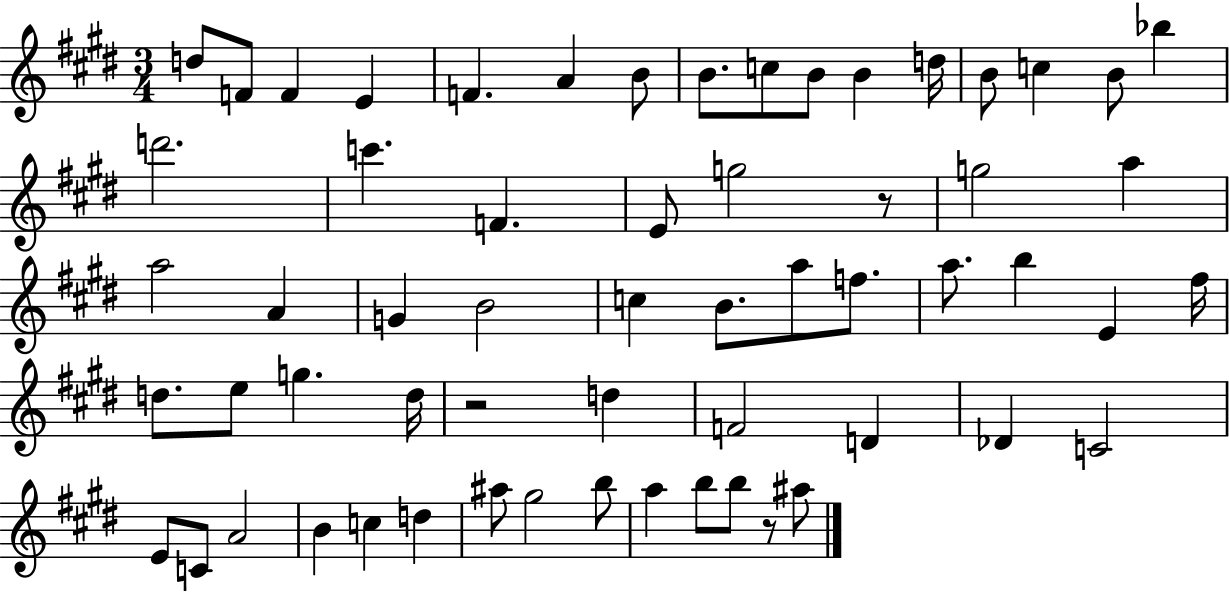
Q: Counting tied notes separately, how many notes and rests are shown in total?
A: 60